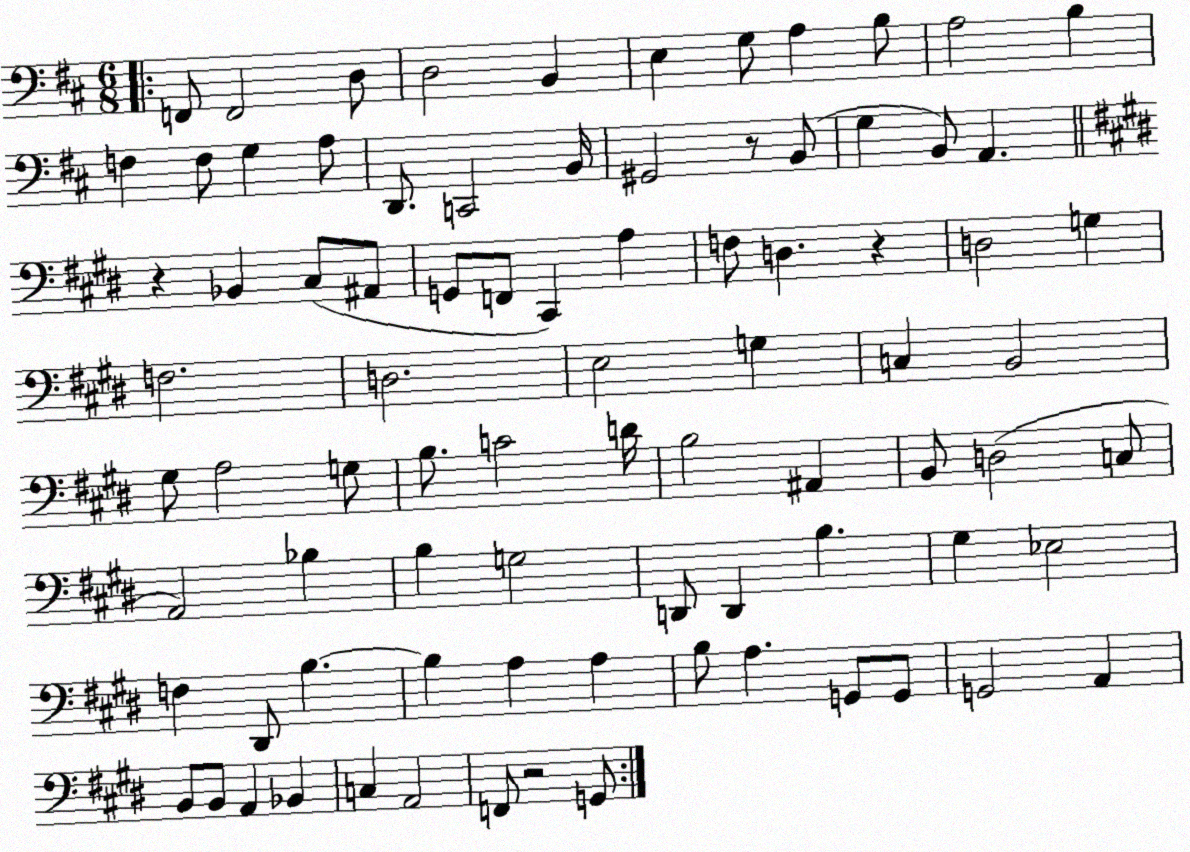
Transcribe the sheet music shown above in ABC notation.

X:1
T:
M:6/8
L:1/8
K:D clef=bass
|: =F,, =F,,4 D, | D,4 B,,2 | E,2 G, A,2 B, | A,4 B,2 |
=F,2 =F, G,2 A, | D,,3/2 =C,,4 B,,/2 | ^G,,4 z (B,, | G,2 B,,) A,,3 ||
K:E clef=bass
z2 _B,,2 (C, ^A,, | =G,, =F,, C,,2) A,2 | =F, =D,3 z2 | =D,4 =G,2 |
=F,6 | =D,6 | E,4 =G,2 | =C,2 B,,4 |
G, A,4 =G, | B,3/2 =C4 =D/2 | B,4 ^A,,2 | B,, (=D,4 =C, |
A,,4) _B,2 | B,2 =G,4 | =D,, =D,,2 B,3 | G,2 _E,4 |
=F,2 D,, B,3- | B,2 A,2 A,2 | B, A,3 =G,, =G,, | =G,,4 A,,2 |
B,, B,, A,,2 _B,,2 | =C,2 A,,4 | =F,, z4 =G,, :|